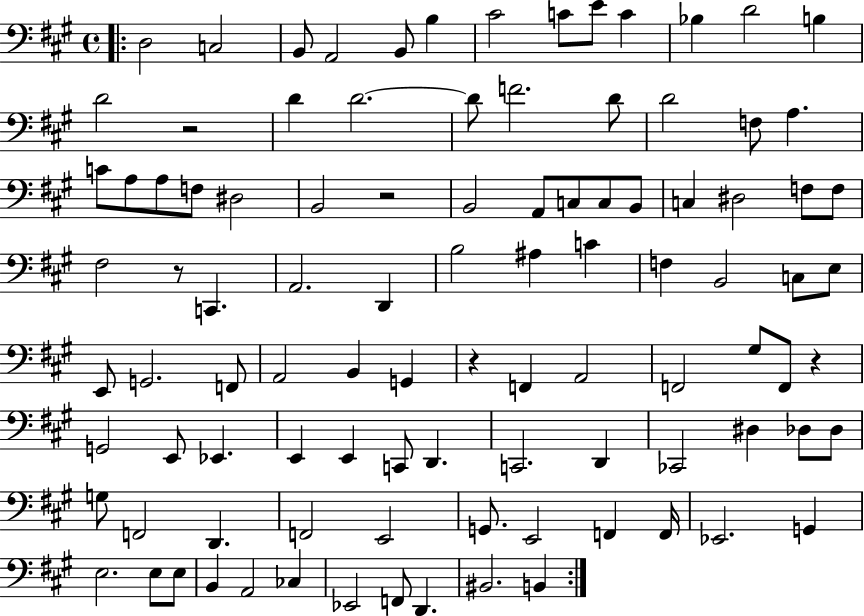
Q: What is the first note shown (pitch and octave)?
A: D3